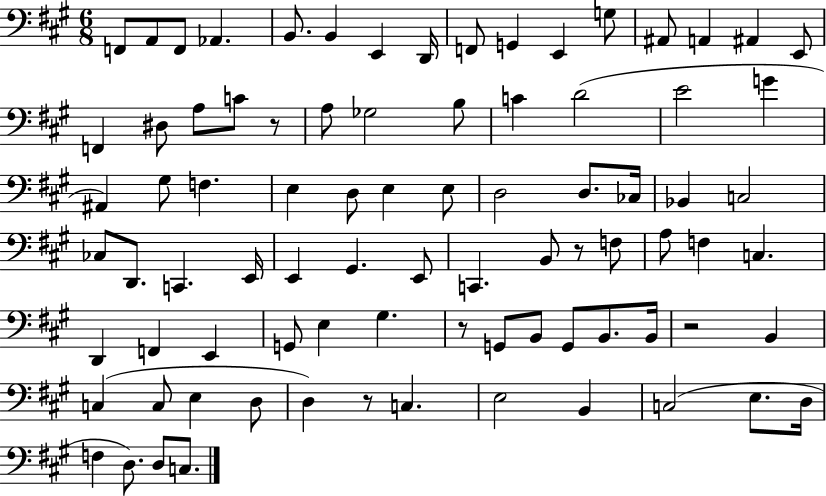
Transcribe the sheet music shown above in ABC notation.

X:1
T:
M:6/8
L:1/8
K:A clef=bass
=F,, A,, =F,, _A,,3 | B,,3/2 B,,2 E,,2 D,,/2 | =F,, =G,,2 E,,2 =G, | ^A,, =A,,2 ^A,,2 E,, |
=F,,2 ^D, A, =C z | A, _G,4 B, | =C2 (D4 | E4 =G2 |
^A,,2) G, =F,3 | E,2 D, E,2 E, | D,4 D,3/2 _C,/2 | _B,,2 =C,4 |
_C, D,,3/2 =C,,3 E,,/2 | E,,2 G,,3 E,, | =C,,3 B,, z =F, | A, =F,2 =C,3 |
D,,2 =F,,2 E,,2 | =G,, E,2 ^G,3 | z =G,, B,, =G,, B,,3/2 B,,/2 | z4 B,,2 |
(=C,2 =C, E,2 D, | D,2) z =C,3 | E,4 B,,2 | (=C,4 E,3/2 D,/2 |
=F,2 D,3/2) D, =C,3/2 |]